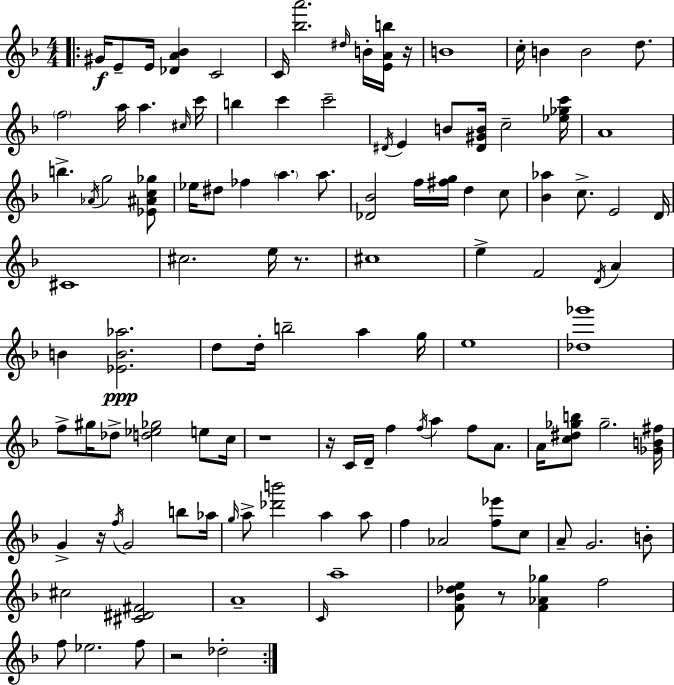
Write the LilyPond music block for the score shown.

{
  \clef treble
  \numericTimeSignature
  \time 4/4
  \key d \minor
  \repeat volta 2 { \bar ".|:" gis'16\f e'8-- e'16 <des' a' bes'>4 c'2 | c'16 <bes'' a'''>2. \grace { dis''16 } b'16-. <e' a' b''>16 r16 | b'1 | c''16-. b'4 b'2 d''8. | \break \parenthesize f''2 a''16 a''4. \grace { cis''16 } c'''16 | b''4 c'''4 c'''2-- | \acciaccatura { dis'16 } e'4 b'8 <dis' gis' b'>16 c''2-- <ees'' ges'' c'''>16 | a'1 | \break b''4.-> \acciaccatura { aes'16 } g''2 <ees' ais' c'' ges''>8 | ees''16 dis''8 fes''4 \parenthesize a''4. a''8. | <des' bes'>2 f''16 <fis'' g''>16 d''4 c''8 | <bes' aes''>4 c''8.-> e'2 d'16 | \break cis'1 | cis''2. e''16 r8. | cis''1 | e''4-> f'2 \acciaccatura { d'16 } a'4 | \break b'4 <ees' b' aes''>2.\ppp | d''8 d''16-. b''2-- a''4 g''16 | e''1 | <des'' ges'''>1 | \break f''8-> gis''16 des''8-> <d'' ees'' ges''>2 e''8 c''16 | r1 | r16 c'16 d'16-- f''4 \acciaccatura { f''16 } a''4 f''8 a'8. | a'16 <c'' dis'' ges'' b''>8 ges''2.-- <ges' b' fis''>16 | \break g'4-> r16 \acciaccatura { f''16 } g'2 b''8 aes''16 | \grace { g''16 } a''8-> <des''' b'''>2 a''4 a''8 | f''4 aes'2 <f'' ees'''>8 c''8 | a'8-- g'2. b'8-. | \break cis''2 <cis' dis' fis'>2 | a'1-- | \grace { c'16 } a''1-- | <f' bes' des'' e''>8 r8 <f' aes' ges''>4 f''2 | \break f''8 ees''2. f''8 | r2 des''2-. | }
}